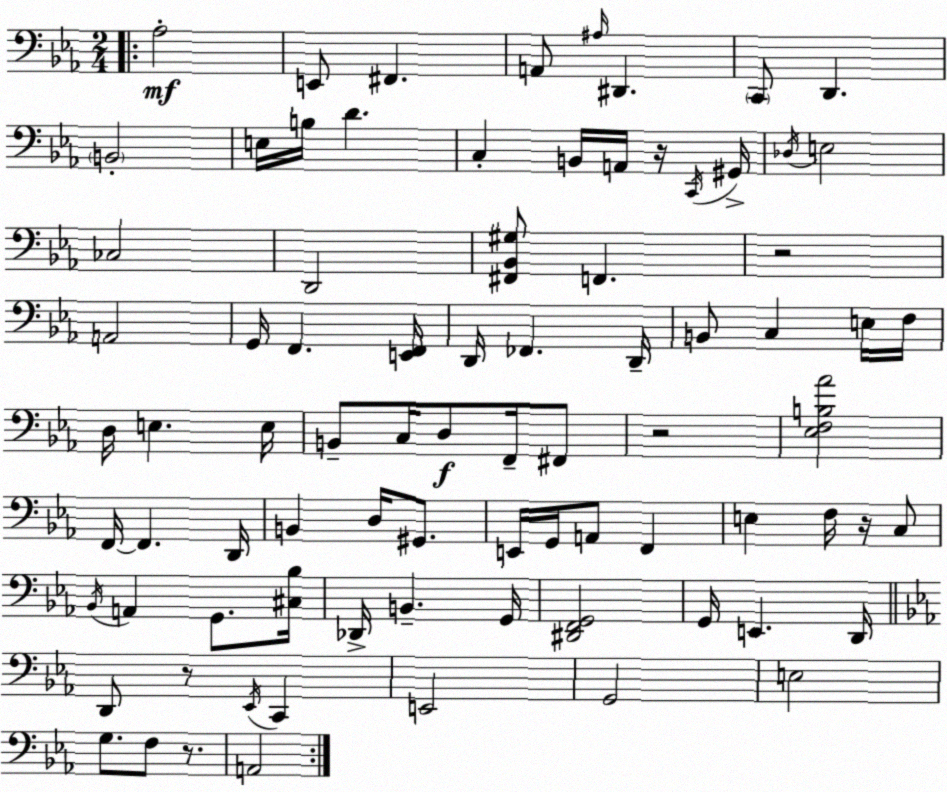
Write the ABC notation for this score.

X:1
T:
M:2/4
L:1/8
K:Cm clef=bass
|: !mf!.A,4 | =E,, ^F,,3 | =A,, {^A,/2} ^D,,3 | C,, D,,3 |
.=B,,4 | =E,/2 =B,/2 D3 | .C,2 =B,,/2 =A,,/2 z/2 {/C,,/2} !accent!^G,,/2 | {/_D,/2} =E,4 |
_C,4 | D,,4 | [^F,,B,,^G,] =F,,3 | z4 |
=A,,4 | G,,/2 F,,3 [=E,,F,,]/2 | D,,/2 _F,,3 !tenuto!D,,/2 | =B,, C,2 =E,/2 F,/2 |
D,/2 =E,3 =E,/2 | !tenuto!=B,, C,/2 !f!D, !tenuto!F,,/2 ^F,, | z4 | [E,F,=B,A]4 |
F,,/2- F,,3 D,,/2 | =B,,2 D,/2 ^G,,3/2 | =E,,/2 G,,/2 =A,, F,,2 | =E,2 F,/2 z/2 C, |
{/B,,/2} =A,,2 G,,3/2 [^C,B,]/2 | !accent!_D,,/2 !tenuto!=B,,3 G,,/2 | [^D,,F,,G,,]4 | G,,/2 =E,,3 D,,/2 ||
K:Cm clef=bass
D,, z {/E,,/2} C,,2 | =E,,4 | G,,4 | =E,4 |
G,3/2 F, z3/2 | =A,,4 :|